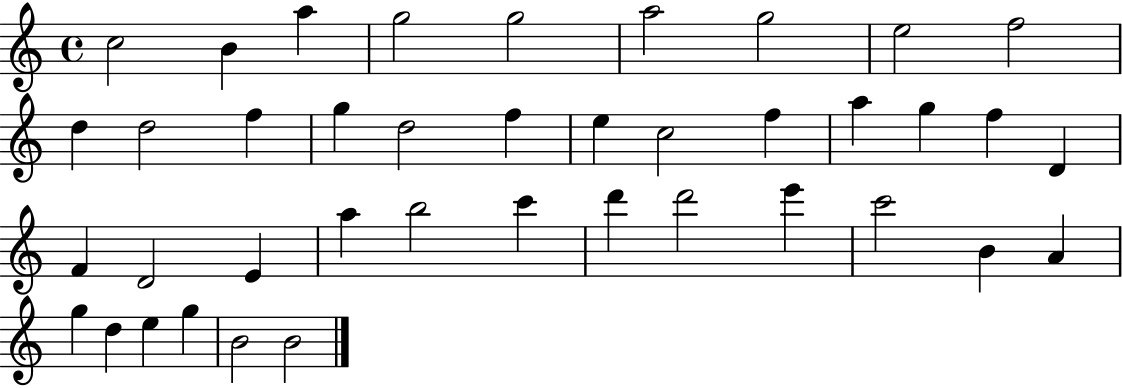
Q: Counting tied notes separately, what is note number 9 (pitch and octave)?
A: F5